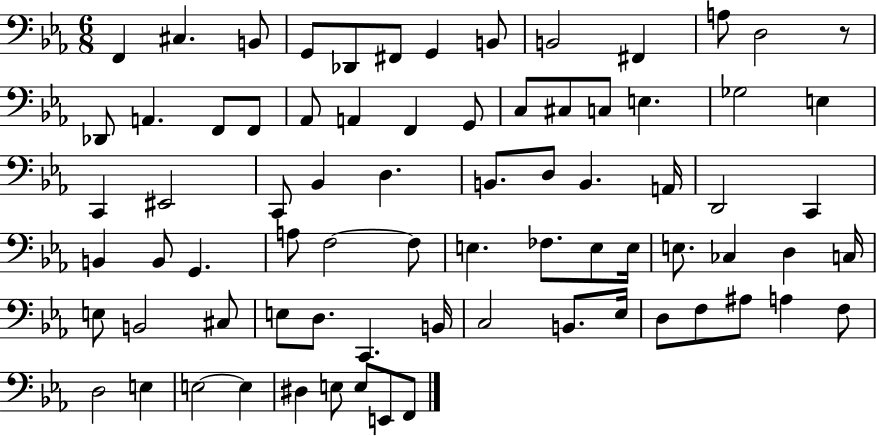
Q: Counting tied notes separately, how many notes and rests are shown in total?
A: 76